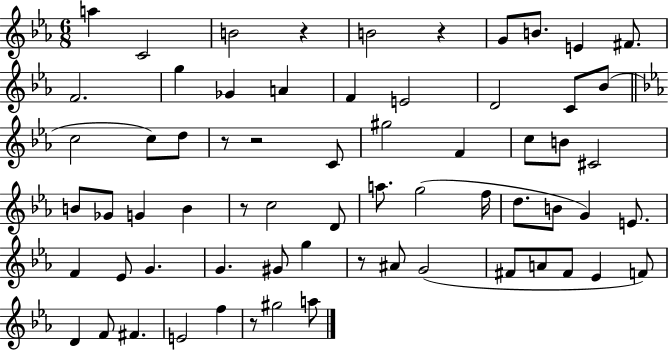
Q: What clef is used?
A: treble